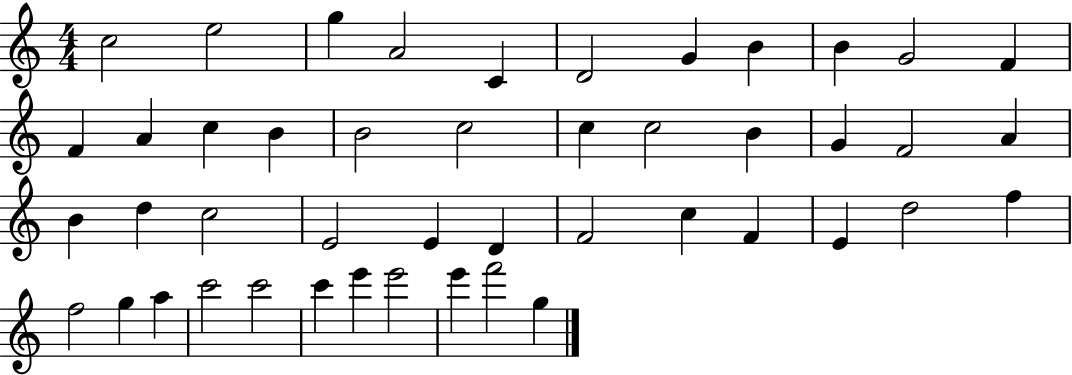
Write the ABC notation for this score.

X:1
T:
M:4/4
L:1/8
K:C
c4 e4 | g2 A4 C2 | D4 G2 B2 | B2 G4 F2 |
F2 A2 c2 B2 | B4 c4 | c2 c4 B2 | G2 F4 A2 |
B2 d2 c4 | E4 E2 D2 | F4 c2 F2 | E2 d4 f2 |
f4 g2 a2 | c'4 c'4 | c'2 e'2 e'4 | e'2 f'4 g2 |]